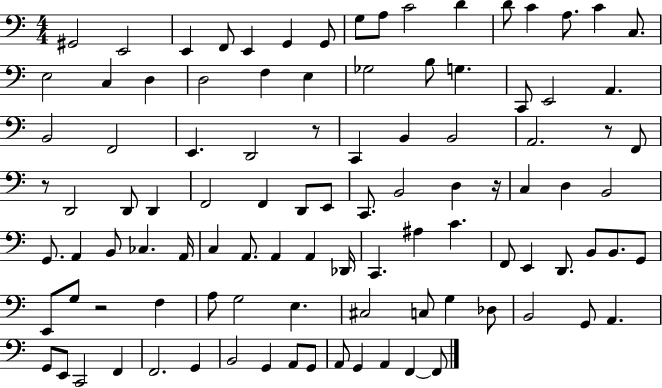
G#2/h E2/h E2/q F2/e E2/q G2/q G2/e G3/e A3/e C4/h D4/q D4/e C4/q A3/e. C4/q C3/e. E3/h C3/q D3/q D3/h F3/q E3/q Gb3/h B3/e G3/q. C2/e E2/h A2/q. B2/h F2/h E2/q. D2/h R/e C2/q B2/q B2/h A2/h. R/e F2/e R/e D2/h D2/e D2/q F2/h F2/q D2/e E2/e C2/e. B2/h D3/q R/s C3/q D3/q B2/h G2/e. A2/q B2/e Cb3/q. A2/s C3/q A2/e. A2/q A2/q Db2/s C2/q. A#3/q C4/q. F2/e E2/q D2/e. B2/e B2/e. G2/e E2/e G3/e R/h F3/q A3/e G3/h E3/q. C#3/h C3/e G3/q Db3/e B2/h G2/e A2/q. G2/e E2/e C2/h F2/q F2/h. G2/q B2/h G2/q A2/e G2/e A2/e G2/q A2/q F2/q F2/e